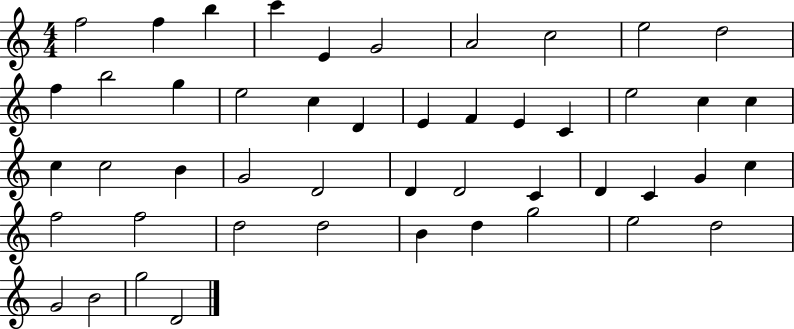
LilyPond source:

{
  \clef treble
  \numericTimeSignature
  \time 4/4
  \key c \major
  f''2 f''4 b''4 | c'''4 e'4 g'2 | a'2 c''2 | e''2 d''2 | \break f''4 b''2 g''4 | e''2 c''4 d'4 | e'4 f'4 e'4 c'4 | e''2 c''4 c''4 | \break c''4 c''2 b'4 | g'2 d'2 | d'4 d'2 c'4 | d'4 c'4 g'4 c''4 | \break f''2 f''2 | d''2 d''2 | b'4 d''4 g''2 | e''2 d''2 | \break g'2 b'2 | g''2 d'2 | \bar "|."
}